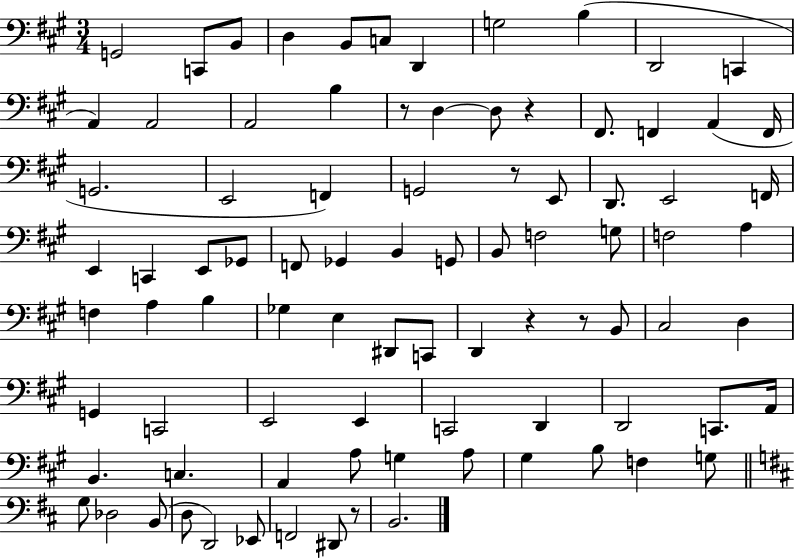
{
  \clef bass
  \numericTimeSignature
  \time 3/4
  \key a \major
  g,2 c,8 b,8 | d4 b,8 c8 d,4 | g2 b4( | d,2 c,4 | \break a,4) a,2 | a,2 b4 | r8 d4~ d8 r4 | fis,8. f,4 a,4( f,16 | \break g,2. | e,2 f,4) | g,2 r8 e,8 | d,8. e,2 f,16 | \break e,4 c,4 e,8 ges,8 | f,8 ges,4 b,4 g,8 | b,8 f2 g8 | f2 a4 | \break f4 a4 b4 | ges4 e4 dis,8 c,8 | d,4 r4 r8 b,8 | cis2 d4 | \break g,4 c,2 | e,2 e,4 | c,2 d,4 | d,2 c,8. a,16 | \break b,4. c4. | a,4 a8 g4 a8 | gis4 b8 f4 g8 | \bar "||" \break \key d \major g8 des2 b,8( | d8 d,2) ees,8 | f,2 dis,8 r8 | b,2. | \break \bar "|."
}